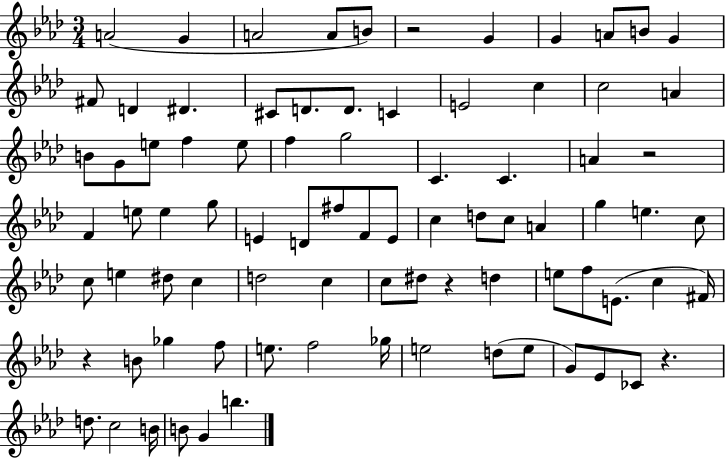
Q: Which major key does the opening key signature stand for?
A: Ab major